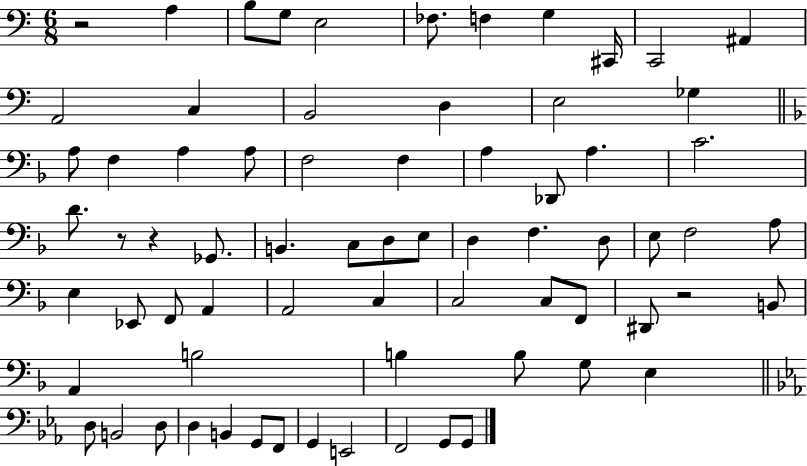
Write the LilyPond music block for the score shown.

{
  \clef bass
  \numericTimeSignature
  \time 6/8
  \key c \major
  r2 a4 | b8 g8 e2 | fes8. f4 g4 cis,16 | c,2 ais,4 | \break a,2 c4 | b,2 d4 | e2 ges4 | \bar "||" \break \key f \major a8 f4 a4 a8 | f2 f4 | a4 des,8 a4. | c'2. | \break d'8. r8 r4 ges,8. | b,4. c8 d8 e8 | d4 f4. d8 | e8 f2 a8 | \break e4 ees,8 f,8 a,4 | a,2 c4 | c2 c8 f,8 | dis,8 r2 b,8 | \break a,4 b2 | b4 b8 g8 e4 | \bar "||" \break \key ees \major d8 b,2 d8 | d4 b,4 g,8 f,8 | g,4 e,2 | f,2 g,8 g,8 | \break \bar "|."
}